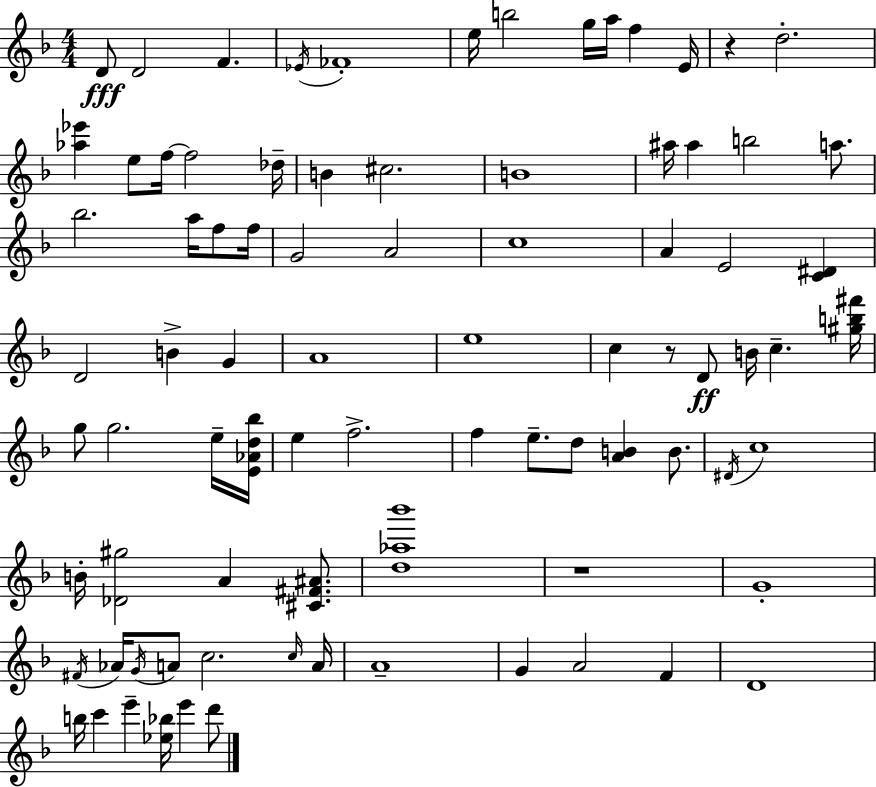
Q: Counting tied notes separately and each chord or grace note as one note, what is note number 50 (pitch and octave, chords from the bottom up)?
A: F5